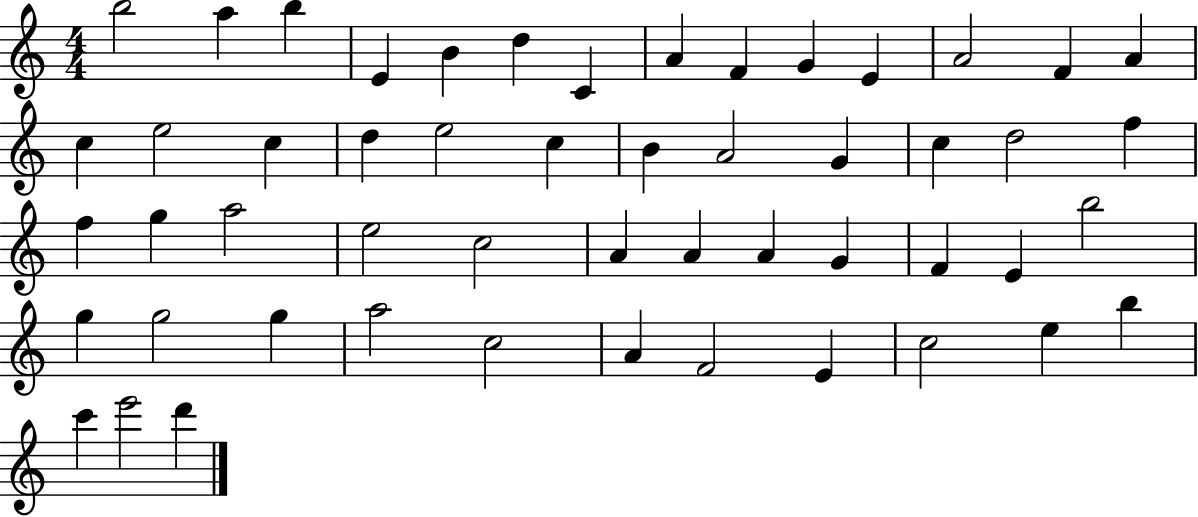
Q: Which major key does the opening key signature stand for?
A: C major